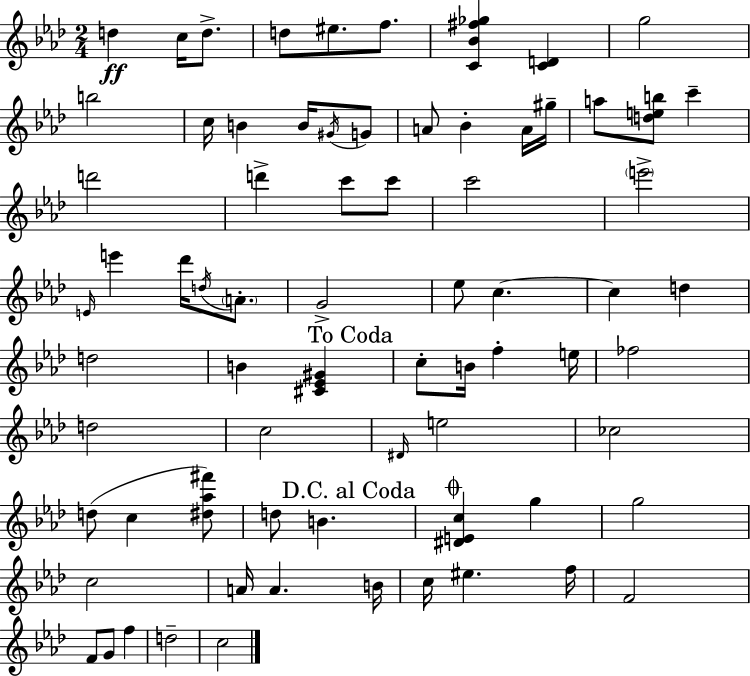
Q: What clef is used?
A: treble